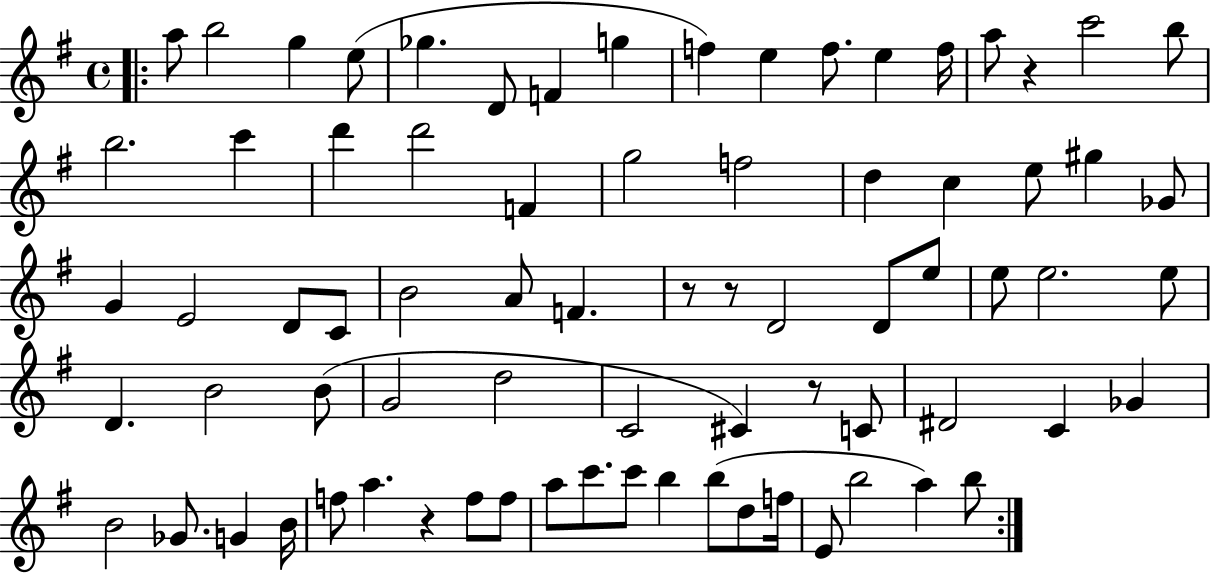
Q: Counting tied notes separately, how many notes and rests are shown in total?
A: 76